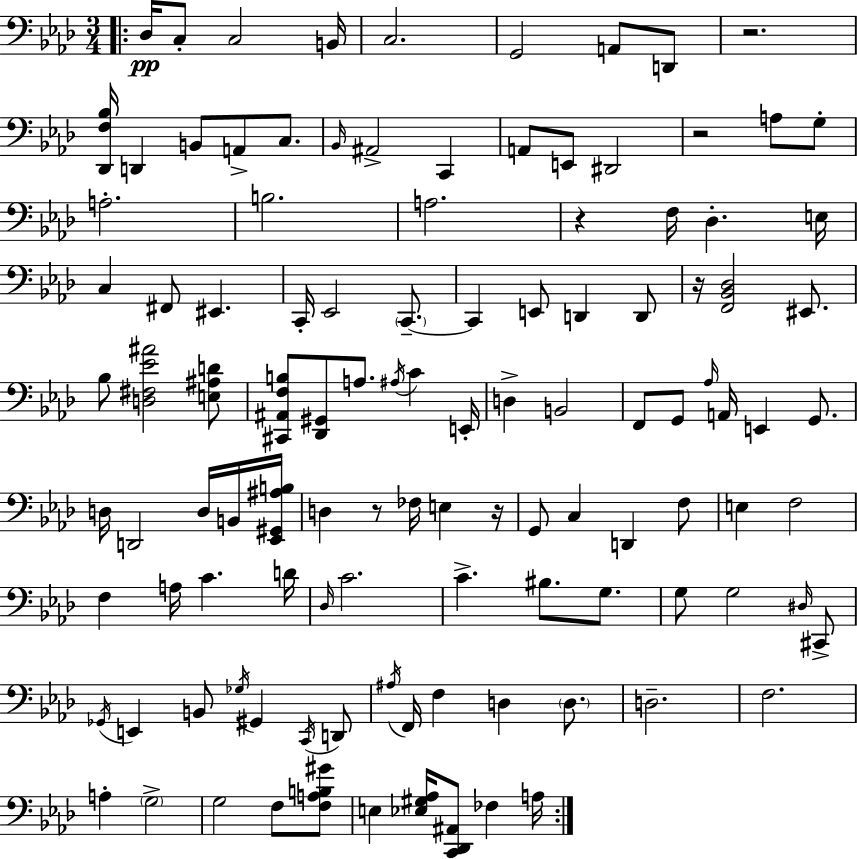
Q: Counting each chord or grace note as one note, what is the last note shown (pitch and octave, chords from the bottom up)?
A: A3